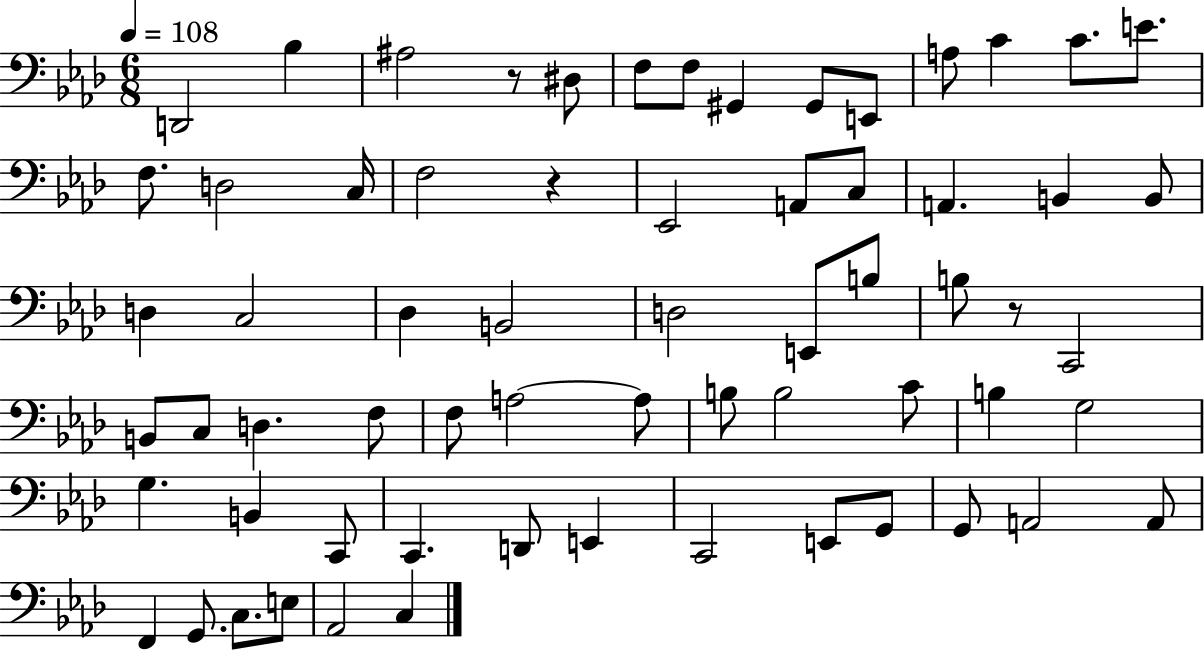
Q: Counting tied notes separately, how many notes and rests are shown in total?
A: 65